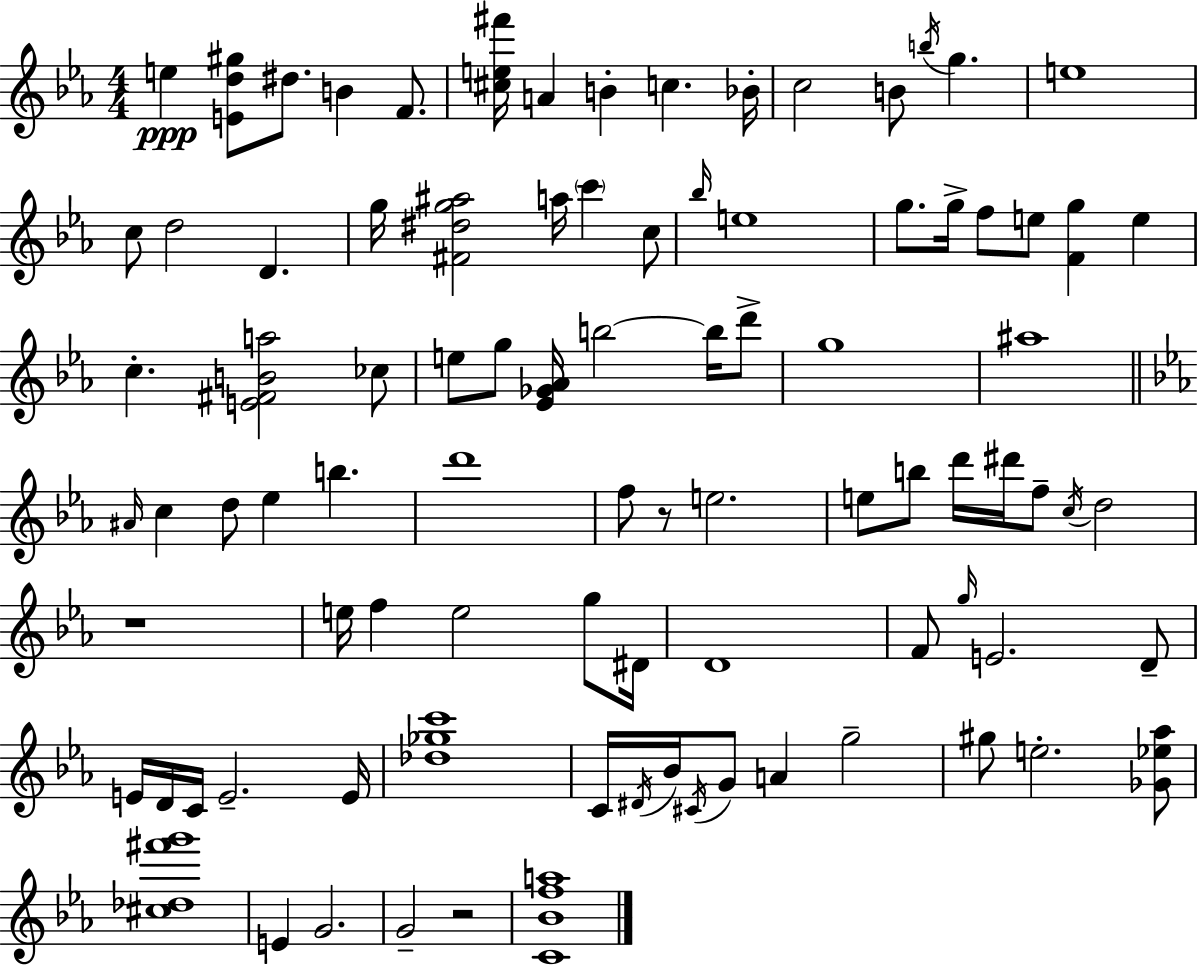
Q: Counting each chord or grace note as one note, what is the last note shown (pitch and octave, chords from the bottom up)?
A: [C4,Bb4,F5,A5]